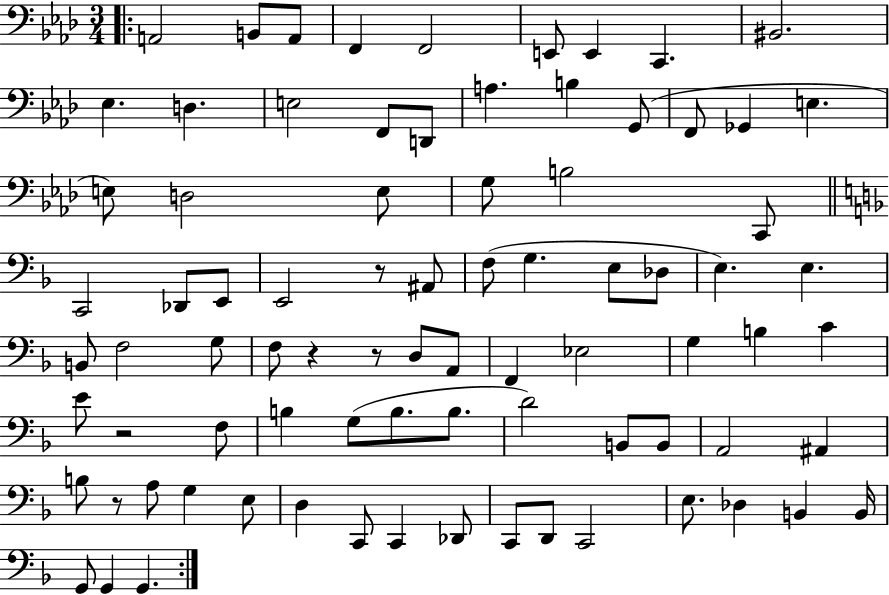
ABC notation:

X:1
T:
M:3/4
L:1/8
K:Ab clef=bass
|: =A,,4 =B,, =A,, | F,,2 F,,4 | =E,, =E,,2 C,,3 | ^B,,6 |
E,3 =D,3 | =E,4 F,, =D,, | =A,3 =B,2 (G,, | F,, _G,,2 =E,3 |
=E,) =D,4 =E, | G, =B,4 C,, ||
K:Dm clef=bass
C,,4 _D,, E,, | E,,4 z ^A,, | (F, G,3 E, _D, | E,3) E,3 |
=B,, F,4 G, | F, z2 z D, A,, | F,,2 _E,4 | G,2 =B,2 C2 |
E z4 F, | =B,2 (G, =B,3/2 =B,3/2 | D4) =B,, =B,, | A,,4 ^A,,2 |
=B, z A, G,2 E, | D,2 C,, C,,2 _D,, | C,, D,, C,,4 | E,3/2 _D,2 =B,,2 =B,,/2 |
G,, G,,2 G,,3 :|